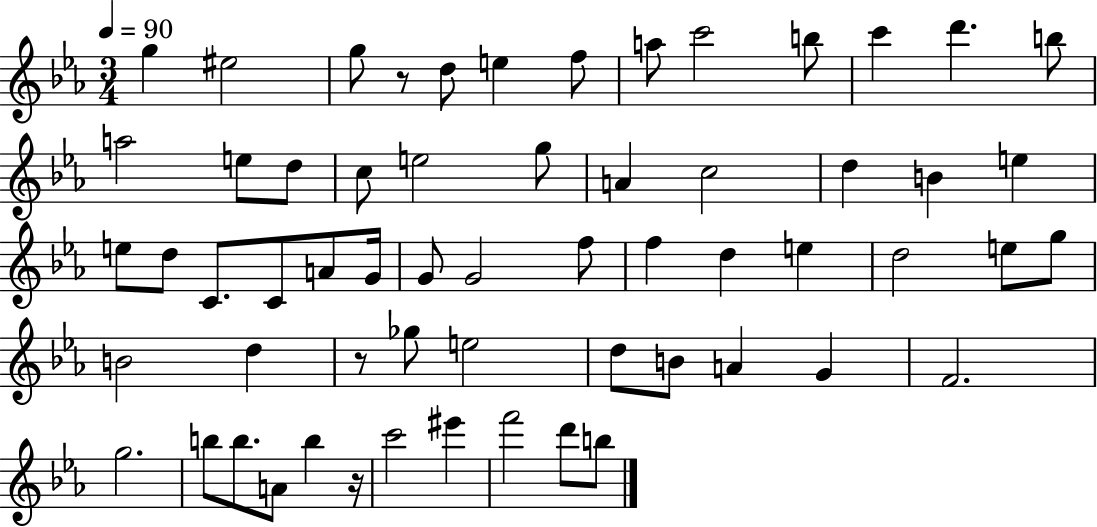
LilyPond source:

{
  \clef treble
  \numericTimeSignature
  \time 3/4
  \key ees \major
  \tempo 4 = 90
  g''4 eis''2 | g''8 r8 d''8 e''4 f''8 | a''8 c'''2 b''8 | c'''4 d'''4. b''8 | \break a''2 e''8 d''8 | c''8 e''2 g''8 | a'4 c''2 | d''4 b'4 e''4 | \break e''8 d''8 c'8. c'8 a'8 g'16 | g'8 g'2 f''8 | f''4 d''4 e''4 | d''2 e''8 g''8 | \break b'2 d''4 | r8 ges''8 e''2 | d''8 b'8 a'4 g'4 | f'2. | \break g''2. | b''8 b''8. a'8 b''4 r16 | c'''2 eis'''4 | f'''2 d'''8 b''8 | \break \bar "|."
}